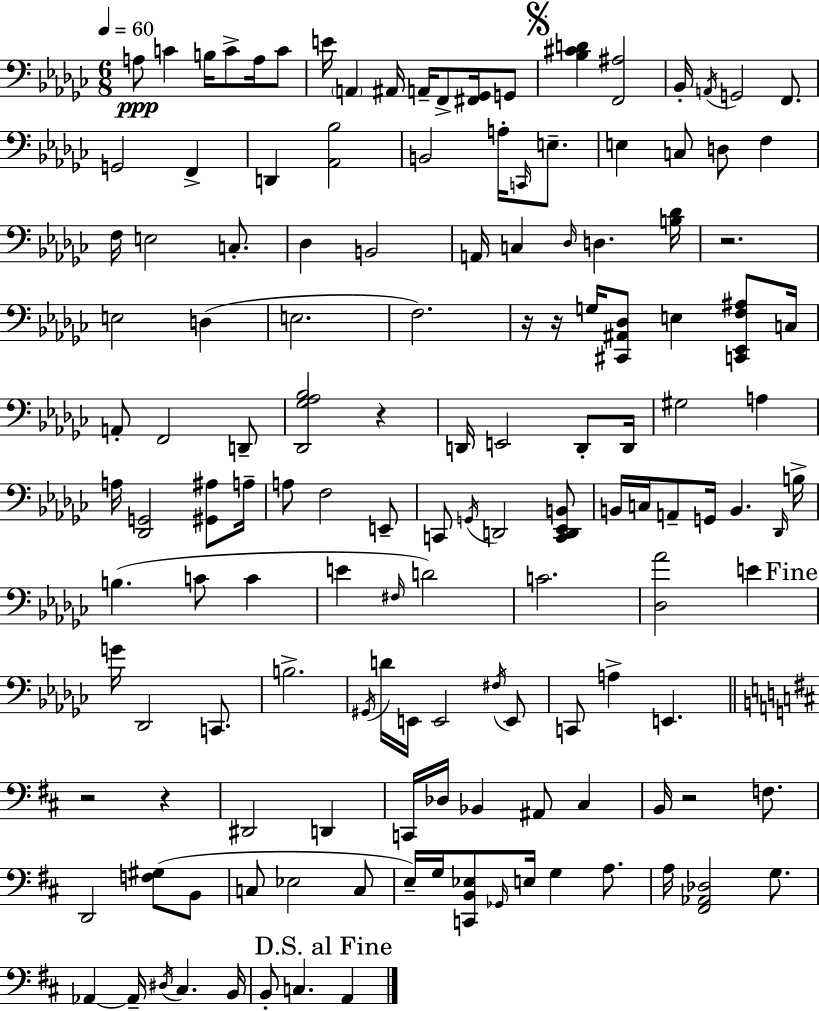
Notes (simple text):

A3/e C4/q B3/s C4/e A3/s C4/e E4/s A2/q A#2/s A2/s F2/e [F#2,Gb2]/s G2/e [Bb3,C#4,D4]/q [F2,A#3]/h Bb2/s {A2/s} G2/h F2/e. G2/h F2/q D2/q [Ab2,Bb3]/h B2/h A3/s {C2/s} E3/e. E3/q C3/e D3/e F3/q F3/s E3/h C3/e. Db3/q B2/h A2/s C3/q {Db3/s} D3/q. [B3,Db4]/s R/h. E3/h D3/q E3/h. F3/h. R/s R/s G3/s [C#2,A#2,Db3]/e E3/q [C2,Eb2,F3,A#3]/e C3/s A2/e F2/h D2/e [Db2,Gb3,Ab3,Bb3]/h R/q D2/s E2/h D2/e D2/s G#3/h A3/q A3/s [Db2,G2]/h [G#2,A#3]/e A3/s A3/e F3/h E2/e C2/e {G2/s} D2/h [C2,D2,Eb2,B2]/e B2/s C3/s A2/e G2/s B2/q. {Db2/s} B3/s B3/q. C4/e C4/q E4/q {F#3/s} D4/h C4/h. [Db3,Ab4]/h E4/q G4/s Db2/h C2/e. B3/h. {G#2/s} D4/s E2/s E2/h {F#3/s} E2/e C2/e A3/q E2/q. R/h R/q D#2/h D2/q C2/s Db3/s Bb2/q A#2/e C#3/q B2/s R/h F3/e. D2/h [F3,G#3]/e B2/e C3/e Eb3/h C3/e E3/s G3/s [C2,B2,Eb3]/e {Gb2/s} E3/s G3/q A3/e. A3/s [F#2,Ab2,Db3]/h G3/e. Ab2/q Ab2/s {D#3/s} C#3/q. B2/s B2/e C3/q. A2/q